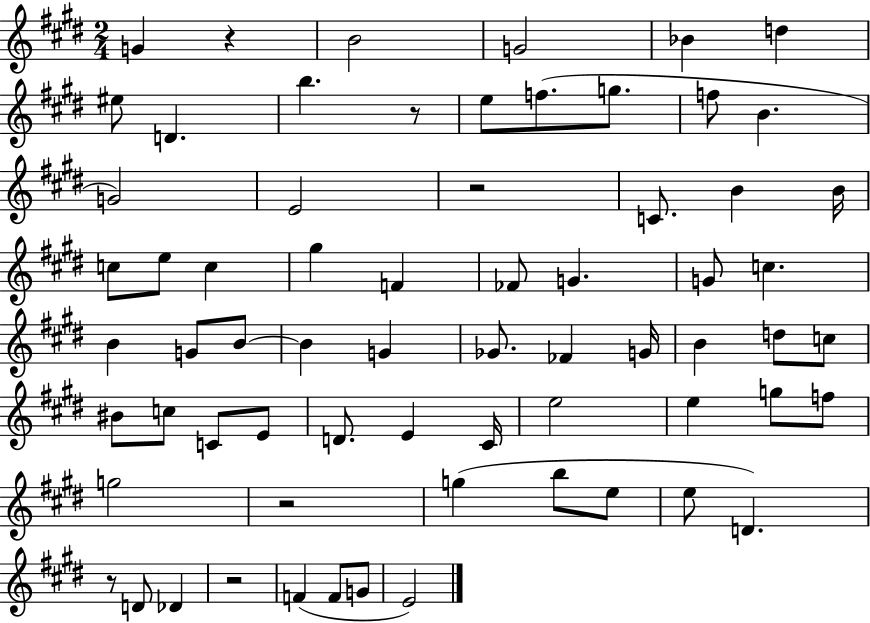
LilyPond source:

{
  \clef treble
  \numericTimeSignature
  \time 2/4
  \key e \major
  g'4 r4 | b'2 | g'2 | bes'4 d''4 | \break eis''8 d'4. | b''4. r8 | e''8 f''8.( g''8. | f''8 b'4. | \break g'2) | e'2 | r2 | c'8. b'4 b'16 | \break c''8 e''8 c''4 | gis''4 f'4 | fes'8 g'4. | g'8 c''4. | \break b'4 g'8 b'8~ | b'4 g'4 | ges'8. fes'4 g'16 | b'4 d''8 c''8 | \break bis'8 c''8 c'8 e'8 | d'8. e'4 cis'16 | e''2 | e''4 g''8 f''8 | \break g''2 | r2 | g''4( b''8 e''8 | e''8 d'4.) | \break r8 d'8 des'4 | r2 | f'4( f'8 g'8 | e'2) | \break \bar "|."
}